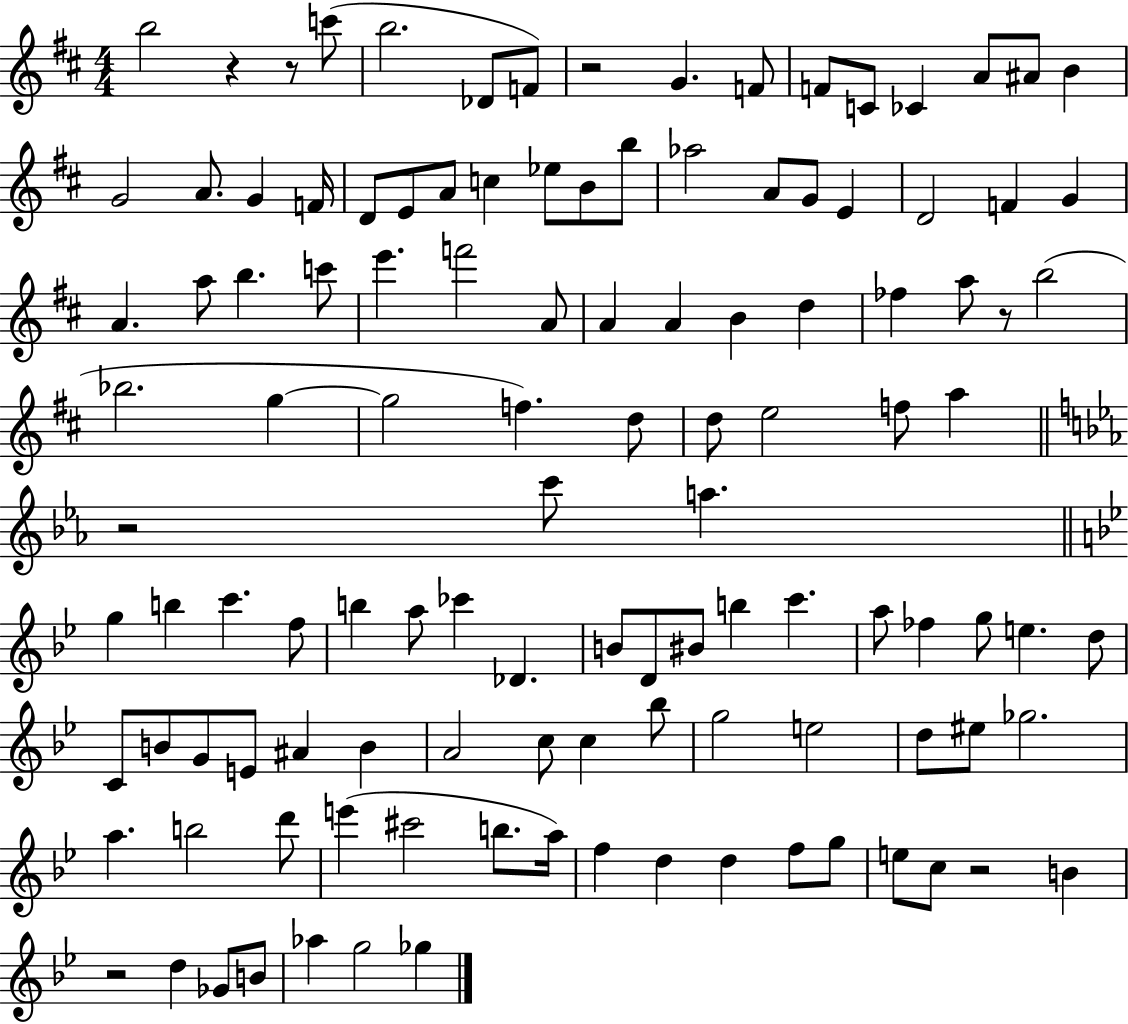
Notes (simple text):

B5/h R/q R/e C6/e B5/h. Db4/e F4/e R/h G4/q. F4/e F4/e C4/e Cb4/q A4/e A#4/e B4/q G4/h A4/e. G4/q F4/s D4/e E4/e A4/e C5/q Eb5/e B4/e B5/e Ab5/h A4/e G4/e E4/q D4/h F4/q G4/q A4/q. A5/e B5/q. C6/e E6/q. F6/h A4/e A4/q A4/q B4/q D5/q Fb5/q A5/e R/e B5/h Bb5/h. G5/q G5/h F5/q. D5/e D5/e E5/h F5/e A5/q R/h C6/e A5/q. G5/q B5/q C6/q. F5/e B5/q A5/e Cb6/q Db4/q. B4/e D4/e B#4/e B5/q C6/q. A5/e Fb5/q G5/e E5/q. D5/e C4/e B4/e G4/e E4/e A#4/q B4/q A4/h C5/e C5/q Bb5/e G5/h E5/h D5/e E#5/e Gb5/h. A5/q. B5/h D6/e E6/q C#6/h B5/e. A5/s F5/q D5/q D5/q F5/e G5/e E5/e C5/e R/h B4/q R/h D5/q Gb4/e B4/e Ab5/q G5/h Gb5/q